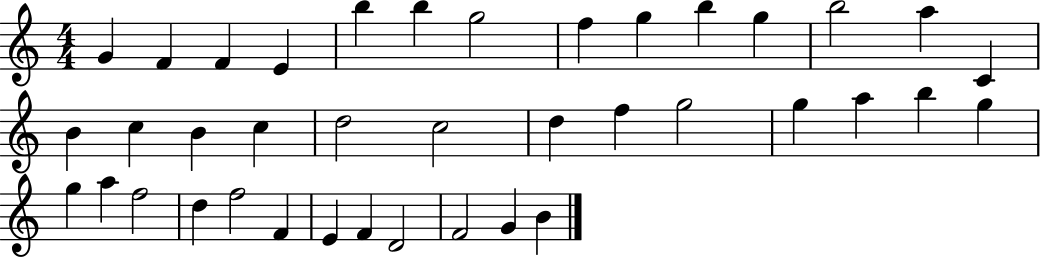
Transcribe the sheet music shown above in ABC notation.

X:1
T:
M:4/4
L:1/8
K:C
G2 F2 F2 E2 | b2 b2 g4 | f2 g2 b2 g2 | b4 a2 C2 |
B2 c2 B2 c2 | d4 c4 | d2 f2 g4 | g2 a2 b2 g2 |
g2 a2 f4 | d2 f4 F2 | E2 F2 D4 | F4 G2 B2 |]